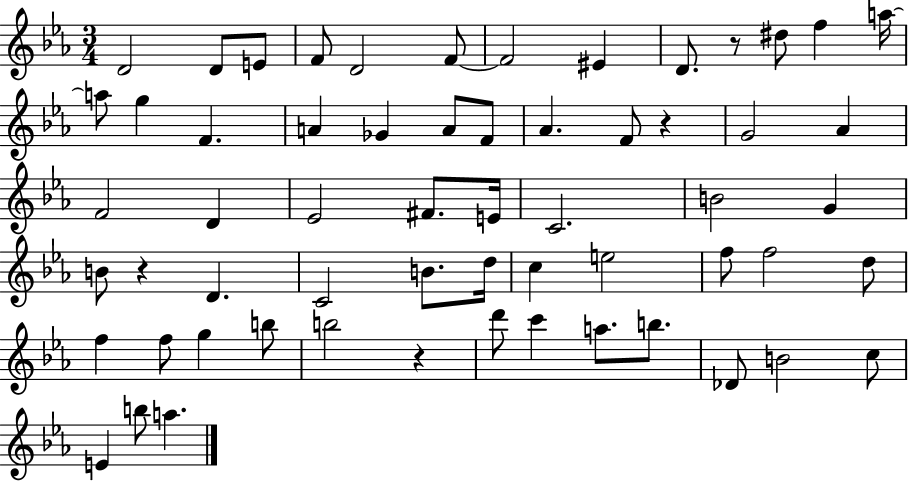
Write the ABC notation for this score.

X:1
T:
M:3/4
L:1/8
K:Eb
D4 D =E | F D4 F- | F4 ^E2 | D3/2 z ^d f2 =a/2- |
=a g2 F3 | =A2 _G2 =A F | A3 F z2 | G4 A2 |
F4 D2 | E4 ^F3/2 =E/2 | C6 | =B4 G2 |
=B z2 D3 | C4 =B3/2 d/2 | c2 =e4 | f f4 d |
f2 f g2 =b | =b4 z2 | d' c'2 =a3/2 =b3/2 | _D =B4 c |
=E2 =b =a3 |]